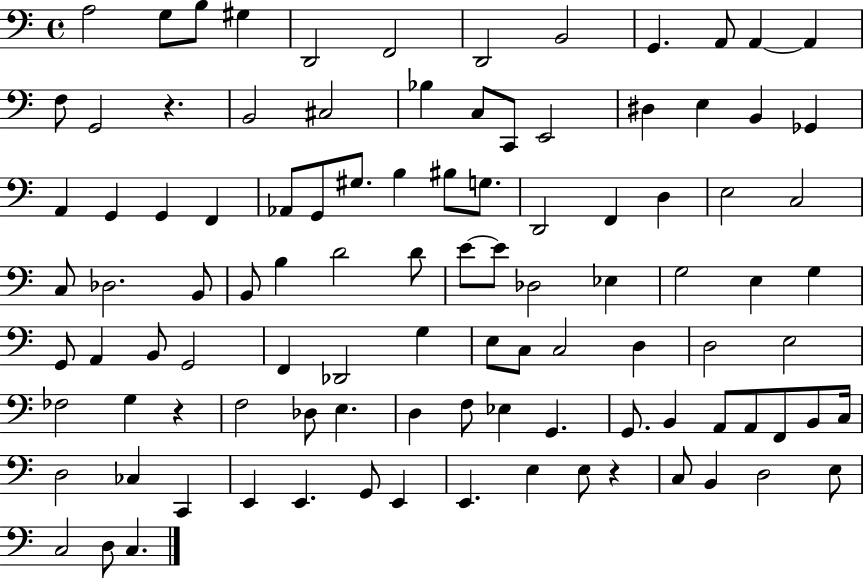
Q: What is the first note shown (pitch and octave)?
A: A3